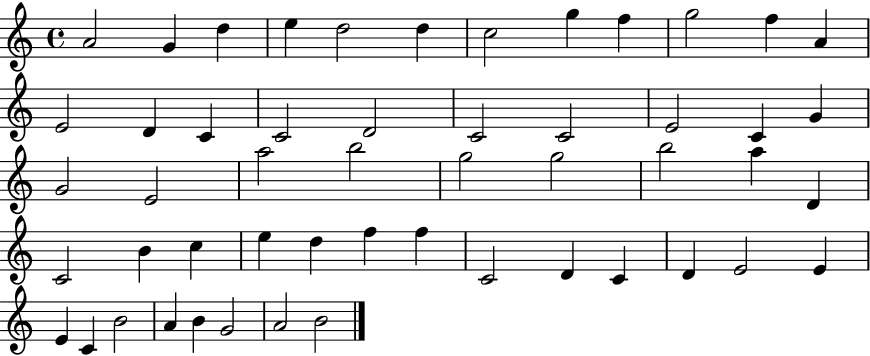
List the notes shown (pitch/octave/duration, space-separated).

A4/h G4/q D5/q E5/q D5/h D5/q C5/h G5/q F5/q G5/h F5/q A4/q E4/h D4/q C4/q C4/h D4/h C4/h C4/h E4/h C4/q G4/q G4/h E4/h A5/h B5/h G5/h G5/h B5/h A5/q D4/q C4/h B4/q C5/q E5/q D5/q F5/q F5/q C4/h D4/q C4/q D4/q E4/h E4/q E4/q C4/q B4/h A4/q B4/q G4/h A4/h B4/h